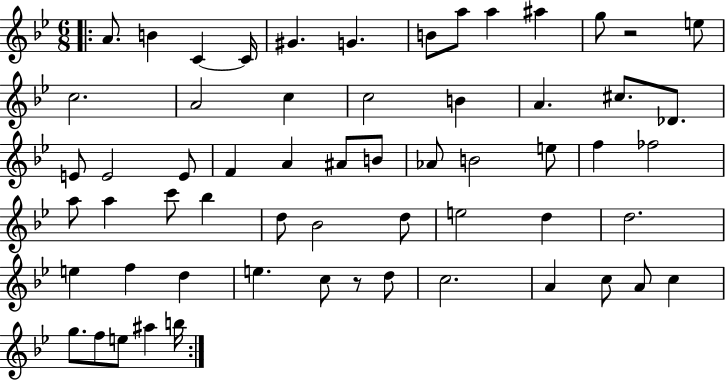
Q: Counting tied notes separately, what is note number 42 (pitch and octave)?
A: D5